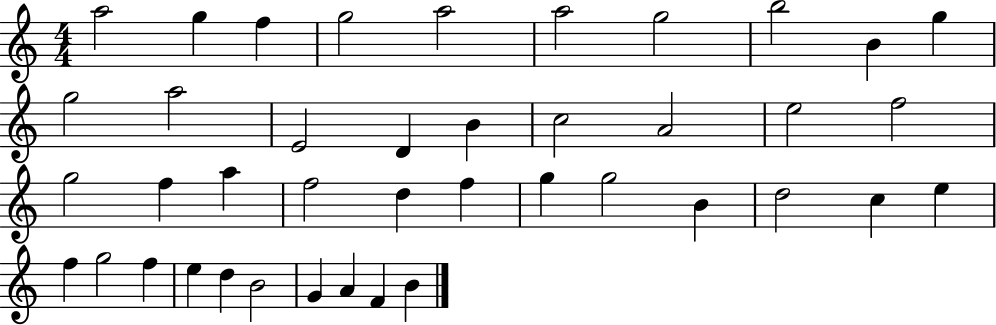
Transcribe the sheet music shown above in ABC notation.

X:1
T:
M:4/4
L:1/8
K:C
a4 g2 f2 | g4 a4 | a4 g4 | b4 B2 g2 |
g4 a4 | E4 D2 B2 | c4 A4 | e4 f4 |
g4 f2 a2 | f4 d2 f2 | g2 g4 B2 | d4 c2 e2 |
f2 g4 f2 | e2 d2 B4 | G2 A2 F2 B2 |]